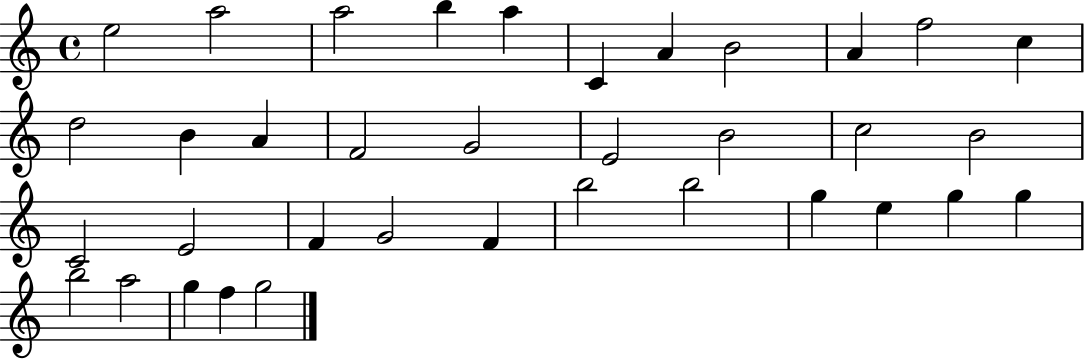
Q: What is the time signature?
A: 4/4